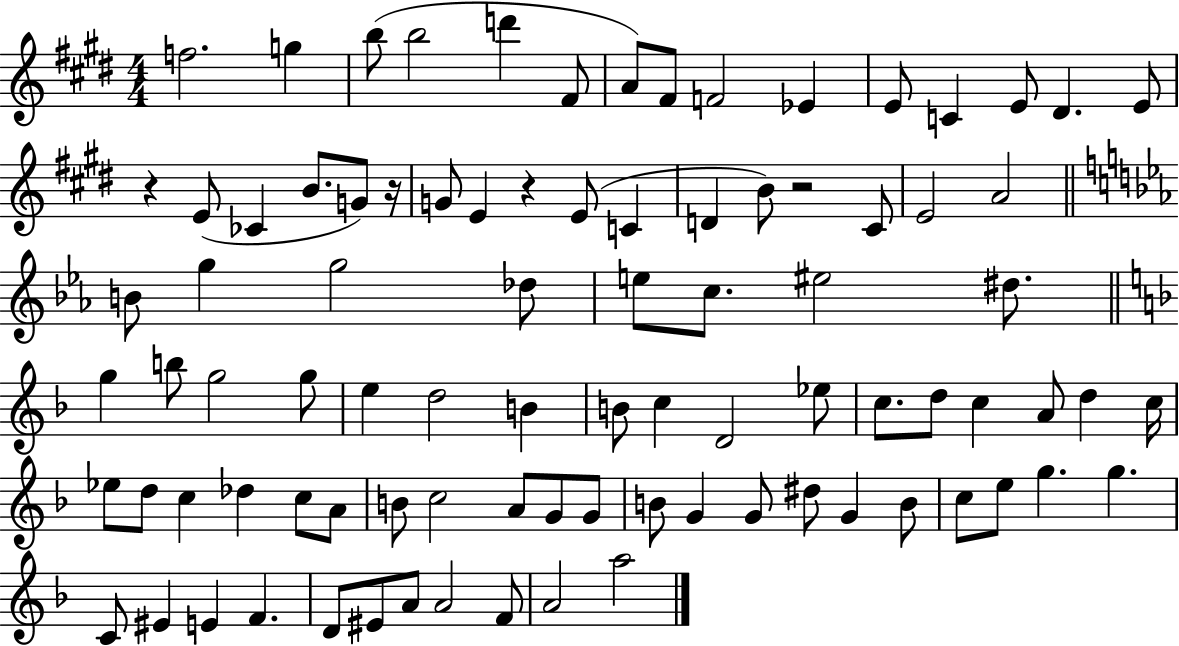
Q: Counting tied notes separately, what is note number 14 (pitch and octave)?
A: D#4